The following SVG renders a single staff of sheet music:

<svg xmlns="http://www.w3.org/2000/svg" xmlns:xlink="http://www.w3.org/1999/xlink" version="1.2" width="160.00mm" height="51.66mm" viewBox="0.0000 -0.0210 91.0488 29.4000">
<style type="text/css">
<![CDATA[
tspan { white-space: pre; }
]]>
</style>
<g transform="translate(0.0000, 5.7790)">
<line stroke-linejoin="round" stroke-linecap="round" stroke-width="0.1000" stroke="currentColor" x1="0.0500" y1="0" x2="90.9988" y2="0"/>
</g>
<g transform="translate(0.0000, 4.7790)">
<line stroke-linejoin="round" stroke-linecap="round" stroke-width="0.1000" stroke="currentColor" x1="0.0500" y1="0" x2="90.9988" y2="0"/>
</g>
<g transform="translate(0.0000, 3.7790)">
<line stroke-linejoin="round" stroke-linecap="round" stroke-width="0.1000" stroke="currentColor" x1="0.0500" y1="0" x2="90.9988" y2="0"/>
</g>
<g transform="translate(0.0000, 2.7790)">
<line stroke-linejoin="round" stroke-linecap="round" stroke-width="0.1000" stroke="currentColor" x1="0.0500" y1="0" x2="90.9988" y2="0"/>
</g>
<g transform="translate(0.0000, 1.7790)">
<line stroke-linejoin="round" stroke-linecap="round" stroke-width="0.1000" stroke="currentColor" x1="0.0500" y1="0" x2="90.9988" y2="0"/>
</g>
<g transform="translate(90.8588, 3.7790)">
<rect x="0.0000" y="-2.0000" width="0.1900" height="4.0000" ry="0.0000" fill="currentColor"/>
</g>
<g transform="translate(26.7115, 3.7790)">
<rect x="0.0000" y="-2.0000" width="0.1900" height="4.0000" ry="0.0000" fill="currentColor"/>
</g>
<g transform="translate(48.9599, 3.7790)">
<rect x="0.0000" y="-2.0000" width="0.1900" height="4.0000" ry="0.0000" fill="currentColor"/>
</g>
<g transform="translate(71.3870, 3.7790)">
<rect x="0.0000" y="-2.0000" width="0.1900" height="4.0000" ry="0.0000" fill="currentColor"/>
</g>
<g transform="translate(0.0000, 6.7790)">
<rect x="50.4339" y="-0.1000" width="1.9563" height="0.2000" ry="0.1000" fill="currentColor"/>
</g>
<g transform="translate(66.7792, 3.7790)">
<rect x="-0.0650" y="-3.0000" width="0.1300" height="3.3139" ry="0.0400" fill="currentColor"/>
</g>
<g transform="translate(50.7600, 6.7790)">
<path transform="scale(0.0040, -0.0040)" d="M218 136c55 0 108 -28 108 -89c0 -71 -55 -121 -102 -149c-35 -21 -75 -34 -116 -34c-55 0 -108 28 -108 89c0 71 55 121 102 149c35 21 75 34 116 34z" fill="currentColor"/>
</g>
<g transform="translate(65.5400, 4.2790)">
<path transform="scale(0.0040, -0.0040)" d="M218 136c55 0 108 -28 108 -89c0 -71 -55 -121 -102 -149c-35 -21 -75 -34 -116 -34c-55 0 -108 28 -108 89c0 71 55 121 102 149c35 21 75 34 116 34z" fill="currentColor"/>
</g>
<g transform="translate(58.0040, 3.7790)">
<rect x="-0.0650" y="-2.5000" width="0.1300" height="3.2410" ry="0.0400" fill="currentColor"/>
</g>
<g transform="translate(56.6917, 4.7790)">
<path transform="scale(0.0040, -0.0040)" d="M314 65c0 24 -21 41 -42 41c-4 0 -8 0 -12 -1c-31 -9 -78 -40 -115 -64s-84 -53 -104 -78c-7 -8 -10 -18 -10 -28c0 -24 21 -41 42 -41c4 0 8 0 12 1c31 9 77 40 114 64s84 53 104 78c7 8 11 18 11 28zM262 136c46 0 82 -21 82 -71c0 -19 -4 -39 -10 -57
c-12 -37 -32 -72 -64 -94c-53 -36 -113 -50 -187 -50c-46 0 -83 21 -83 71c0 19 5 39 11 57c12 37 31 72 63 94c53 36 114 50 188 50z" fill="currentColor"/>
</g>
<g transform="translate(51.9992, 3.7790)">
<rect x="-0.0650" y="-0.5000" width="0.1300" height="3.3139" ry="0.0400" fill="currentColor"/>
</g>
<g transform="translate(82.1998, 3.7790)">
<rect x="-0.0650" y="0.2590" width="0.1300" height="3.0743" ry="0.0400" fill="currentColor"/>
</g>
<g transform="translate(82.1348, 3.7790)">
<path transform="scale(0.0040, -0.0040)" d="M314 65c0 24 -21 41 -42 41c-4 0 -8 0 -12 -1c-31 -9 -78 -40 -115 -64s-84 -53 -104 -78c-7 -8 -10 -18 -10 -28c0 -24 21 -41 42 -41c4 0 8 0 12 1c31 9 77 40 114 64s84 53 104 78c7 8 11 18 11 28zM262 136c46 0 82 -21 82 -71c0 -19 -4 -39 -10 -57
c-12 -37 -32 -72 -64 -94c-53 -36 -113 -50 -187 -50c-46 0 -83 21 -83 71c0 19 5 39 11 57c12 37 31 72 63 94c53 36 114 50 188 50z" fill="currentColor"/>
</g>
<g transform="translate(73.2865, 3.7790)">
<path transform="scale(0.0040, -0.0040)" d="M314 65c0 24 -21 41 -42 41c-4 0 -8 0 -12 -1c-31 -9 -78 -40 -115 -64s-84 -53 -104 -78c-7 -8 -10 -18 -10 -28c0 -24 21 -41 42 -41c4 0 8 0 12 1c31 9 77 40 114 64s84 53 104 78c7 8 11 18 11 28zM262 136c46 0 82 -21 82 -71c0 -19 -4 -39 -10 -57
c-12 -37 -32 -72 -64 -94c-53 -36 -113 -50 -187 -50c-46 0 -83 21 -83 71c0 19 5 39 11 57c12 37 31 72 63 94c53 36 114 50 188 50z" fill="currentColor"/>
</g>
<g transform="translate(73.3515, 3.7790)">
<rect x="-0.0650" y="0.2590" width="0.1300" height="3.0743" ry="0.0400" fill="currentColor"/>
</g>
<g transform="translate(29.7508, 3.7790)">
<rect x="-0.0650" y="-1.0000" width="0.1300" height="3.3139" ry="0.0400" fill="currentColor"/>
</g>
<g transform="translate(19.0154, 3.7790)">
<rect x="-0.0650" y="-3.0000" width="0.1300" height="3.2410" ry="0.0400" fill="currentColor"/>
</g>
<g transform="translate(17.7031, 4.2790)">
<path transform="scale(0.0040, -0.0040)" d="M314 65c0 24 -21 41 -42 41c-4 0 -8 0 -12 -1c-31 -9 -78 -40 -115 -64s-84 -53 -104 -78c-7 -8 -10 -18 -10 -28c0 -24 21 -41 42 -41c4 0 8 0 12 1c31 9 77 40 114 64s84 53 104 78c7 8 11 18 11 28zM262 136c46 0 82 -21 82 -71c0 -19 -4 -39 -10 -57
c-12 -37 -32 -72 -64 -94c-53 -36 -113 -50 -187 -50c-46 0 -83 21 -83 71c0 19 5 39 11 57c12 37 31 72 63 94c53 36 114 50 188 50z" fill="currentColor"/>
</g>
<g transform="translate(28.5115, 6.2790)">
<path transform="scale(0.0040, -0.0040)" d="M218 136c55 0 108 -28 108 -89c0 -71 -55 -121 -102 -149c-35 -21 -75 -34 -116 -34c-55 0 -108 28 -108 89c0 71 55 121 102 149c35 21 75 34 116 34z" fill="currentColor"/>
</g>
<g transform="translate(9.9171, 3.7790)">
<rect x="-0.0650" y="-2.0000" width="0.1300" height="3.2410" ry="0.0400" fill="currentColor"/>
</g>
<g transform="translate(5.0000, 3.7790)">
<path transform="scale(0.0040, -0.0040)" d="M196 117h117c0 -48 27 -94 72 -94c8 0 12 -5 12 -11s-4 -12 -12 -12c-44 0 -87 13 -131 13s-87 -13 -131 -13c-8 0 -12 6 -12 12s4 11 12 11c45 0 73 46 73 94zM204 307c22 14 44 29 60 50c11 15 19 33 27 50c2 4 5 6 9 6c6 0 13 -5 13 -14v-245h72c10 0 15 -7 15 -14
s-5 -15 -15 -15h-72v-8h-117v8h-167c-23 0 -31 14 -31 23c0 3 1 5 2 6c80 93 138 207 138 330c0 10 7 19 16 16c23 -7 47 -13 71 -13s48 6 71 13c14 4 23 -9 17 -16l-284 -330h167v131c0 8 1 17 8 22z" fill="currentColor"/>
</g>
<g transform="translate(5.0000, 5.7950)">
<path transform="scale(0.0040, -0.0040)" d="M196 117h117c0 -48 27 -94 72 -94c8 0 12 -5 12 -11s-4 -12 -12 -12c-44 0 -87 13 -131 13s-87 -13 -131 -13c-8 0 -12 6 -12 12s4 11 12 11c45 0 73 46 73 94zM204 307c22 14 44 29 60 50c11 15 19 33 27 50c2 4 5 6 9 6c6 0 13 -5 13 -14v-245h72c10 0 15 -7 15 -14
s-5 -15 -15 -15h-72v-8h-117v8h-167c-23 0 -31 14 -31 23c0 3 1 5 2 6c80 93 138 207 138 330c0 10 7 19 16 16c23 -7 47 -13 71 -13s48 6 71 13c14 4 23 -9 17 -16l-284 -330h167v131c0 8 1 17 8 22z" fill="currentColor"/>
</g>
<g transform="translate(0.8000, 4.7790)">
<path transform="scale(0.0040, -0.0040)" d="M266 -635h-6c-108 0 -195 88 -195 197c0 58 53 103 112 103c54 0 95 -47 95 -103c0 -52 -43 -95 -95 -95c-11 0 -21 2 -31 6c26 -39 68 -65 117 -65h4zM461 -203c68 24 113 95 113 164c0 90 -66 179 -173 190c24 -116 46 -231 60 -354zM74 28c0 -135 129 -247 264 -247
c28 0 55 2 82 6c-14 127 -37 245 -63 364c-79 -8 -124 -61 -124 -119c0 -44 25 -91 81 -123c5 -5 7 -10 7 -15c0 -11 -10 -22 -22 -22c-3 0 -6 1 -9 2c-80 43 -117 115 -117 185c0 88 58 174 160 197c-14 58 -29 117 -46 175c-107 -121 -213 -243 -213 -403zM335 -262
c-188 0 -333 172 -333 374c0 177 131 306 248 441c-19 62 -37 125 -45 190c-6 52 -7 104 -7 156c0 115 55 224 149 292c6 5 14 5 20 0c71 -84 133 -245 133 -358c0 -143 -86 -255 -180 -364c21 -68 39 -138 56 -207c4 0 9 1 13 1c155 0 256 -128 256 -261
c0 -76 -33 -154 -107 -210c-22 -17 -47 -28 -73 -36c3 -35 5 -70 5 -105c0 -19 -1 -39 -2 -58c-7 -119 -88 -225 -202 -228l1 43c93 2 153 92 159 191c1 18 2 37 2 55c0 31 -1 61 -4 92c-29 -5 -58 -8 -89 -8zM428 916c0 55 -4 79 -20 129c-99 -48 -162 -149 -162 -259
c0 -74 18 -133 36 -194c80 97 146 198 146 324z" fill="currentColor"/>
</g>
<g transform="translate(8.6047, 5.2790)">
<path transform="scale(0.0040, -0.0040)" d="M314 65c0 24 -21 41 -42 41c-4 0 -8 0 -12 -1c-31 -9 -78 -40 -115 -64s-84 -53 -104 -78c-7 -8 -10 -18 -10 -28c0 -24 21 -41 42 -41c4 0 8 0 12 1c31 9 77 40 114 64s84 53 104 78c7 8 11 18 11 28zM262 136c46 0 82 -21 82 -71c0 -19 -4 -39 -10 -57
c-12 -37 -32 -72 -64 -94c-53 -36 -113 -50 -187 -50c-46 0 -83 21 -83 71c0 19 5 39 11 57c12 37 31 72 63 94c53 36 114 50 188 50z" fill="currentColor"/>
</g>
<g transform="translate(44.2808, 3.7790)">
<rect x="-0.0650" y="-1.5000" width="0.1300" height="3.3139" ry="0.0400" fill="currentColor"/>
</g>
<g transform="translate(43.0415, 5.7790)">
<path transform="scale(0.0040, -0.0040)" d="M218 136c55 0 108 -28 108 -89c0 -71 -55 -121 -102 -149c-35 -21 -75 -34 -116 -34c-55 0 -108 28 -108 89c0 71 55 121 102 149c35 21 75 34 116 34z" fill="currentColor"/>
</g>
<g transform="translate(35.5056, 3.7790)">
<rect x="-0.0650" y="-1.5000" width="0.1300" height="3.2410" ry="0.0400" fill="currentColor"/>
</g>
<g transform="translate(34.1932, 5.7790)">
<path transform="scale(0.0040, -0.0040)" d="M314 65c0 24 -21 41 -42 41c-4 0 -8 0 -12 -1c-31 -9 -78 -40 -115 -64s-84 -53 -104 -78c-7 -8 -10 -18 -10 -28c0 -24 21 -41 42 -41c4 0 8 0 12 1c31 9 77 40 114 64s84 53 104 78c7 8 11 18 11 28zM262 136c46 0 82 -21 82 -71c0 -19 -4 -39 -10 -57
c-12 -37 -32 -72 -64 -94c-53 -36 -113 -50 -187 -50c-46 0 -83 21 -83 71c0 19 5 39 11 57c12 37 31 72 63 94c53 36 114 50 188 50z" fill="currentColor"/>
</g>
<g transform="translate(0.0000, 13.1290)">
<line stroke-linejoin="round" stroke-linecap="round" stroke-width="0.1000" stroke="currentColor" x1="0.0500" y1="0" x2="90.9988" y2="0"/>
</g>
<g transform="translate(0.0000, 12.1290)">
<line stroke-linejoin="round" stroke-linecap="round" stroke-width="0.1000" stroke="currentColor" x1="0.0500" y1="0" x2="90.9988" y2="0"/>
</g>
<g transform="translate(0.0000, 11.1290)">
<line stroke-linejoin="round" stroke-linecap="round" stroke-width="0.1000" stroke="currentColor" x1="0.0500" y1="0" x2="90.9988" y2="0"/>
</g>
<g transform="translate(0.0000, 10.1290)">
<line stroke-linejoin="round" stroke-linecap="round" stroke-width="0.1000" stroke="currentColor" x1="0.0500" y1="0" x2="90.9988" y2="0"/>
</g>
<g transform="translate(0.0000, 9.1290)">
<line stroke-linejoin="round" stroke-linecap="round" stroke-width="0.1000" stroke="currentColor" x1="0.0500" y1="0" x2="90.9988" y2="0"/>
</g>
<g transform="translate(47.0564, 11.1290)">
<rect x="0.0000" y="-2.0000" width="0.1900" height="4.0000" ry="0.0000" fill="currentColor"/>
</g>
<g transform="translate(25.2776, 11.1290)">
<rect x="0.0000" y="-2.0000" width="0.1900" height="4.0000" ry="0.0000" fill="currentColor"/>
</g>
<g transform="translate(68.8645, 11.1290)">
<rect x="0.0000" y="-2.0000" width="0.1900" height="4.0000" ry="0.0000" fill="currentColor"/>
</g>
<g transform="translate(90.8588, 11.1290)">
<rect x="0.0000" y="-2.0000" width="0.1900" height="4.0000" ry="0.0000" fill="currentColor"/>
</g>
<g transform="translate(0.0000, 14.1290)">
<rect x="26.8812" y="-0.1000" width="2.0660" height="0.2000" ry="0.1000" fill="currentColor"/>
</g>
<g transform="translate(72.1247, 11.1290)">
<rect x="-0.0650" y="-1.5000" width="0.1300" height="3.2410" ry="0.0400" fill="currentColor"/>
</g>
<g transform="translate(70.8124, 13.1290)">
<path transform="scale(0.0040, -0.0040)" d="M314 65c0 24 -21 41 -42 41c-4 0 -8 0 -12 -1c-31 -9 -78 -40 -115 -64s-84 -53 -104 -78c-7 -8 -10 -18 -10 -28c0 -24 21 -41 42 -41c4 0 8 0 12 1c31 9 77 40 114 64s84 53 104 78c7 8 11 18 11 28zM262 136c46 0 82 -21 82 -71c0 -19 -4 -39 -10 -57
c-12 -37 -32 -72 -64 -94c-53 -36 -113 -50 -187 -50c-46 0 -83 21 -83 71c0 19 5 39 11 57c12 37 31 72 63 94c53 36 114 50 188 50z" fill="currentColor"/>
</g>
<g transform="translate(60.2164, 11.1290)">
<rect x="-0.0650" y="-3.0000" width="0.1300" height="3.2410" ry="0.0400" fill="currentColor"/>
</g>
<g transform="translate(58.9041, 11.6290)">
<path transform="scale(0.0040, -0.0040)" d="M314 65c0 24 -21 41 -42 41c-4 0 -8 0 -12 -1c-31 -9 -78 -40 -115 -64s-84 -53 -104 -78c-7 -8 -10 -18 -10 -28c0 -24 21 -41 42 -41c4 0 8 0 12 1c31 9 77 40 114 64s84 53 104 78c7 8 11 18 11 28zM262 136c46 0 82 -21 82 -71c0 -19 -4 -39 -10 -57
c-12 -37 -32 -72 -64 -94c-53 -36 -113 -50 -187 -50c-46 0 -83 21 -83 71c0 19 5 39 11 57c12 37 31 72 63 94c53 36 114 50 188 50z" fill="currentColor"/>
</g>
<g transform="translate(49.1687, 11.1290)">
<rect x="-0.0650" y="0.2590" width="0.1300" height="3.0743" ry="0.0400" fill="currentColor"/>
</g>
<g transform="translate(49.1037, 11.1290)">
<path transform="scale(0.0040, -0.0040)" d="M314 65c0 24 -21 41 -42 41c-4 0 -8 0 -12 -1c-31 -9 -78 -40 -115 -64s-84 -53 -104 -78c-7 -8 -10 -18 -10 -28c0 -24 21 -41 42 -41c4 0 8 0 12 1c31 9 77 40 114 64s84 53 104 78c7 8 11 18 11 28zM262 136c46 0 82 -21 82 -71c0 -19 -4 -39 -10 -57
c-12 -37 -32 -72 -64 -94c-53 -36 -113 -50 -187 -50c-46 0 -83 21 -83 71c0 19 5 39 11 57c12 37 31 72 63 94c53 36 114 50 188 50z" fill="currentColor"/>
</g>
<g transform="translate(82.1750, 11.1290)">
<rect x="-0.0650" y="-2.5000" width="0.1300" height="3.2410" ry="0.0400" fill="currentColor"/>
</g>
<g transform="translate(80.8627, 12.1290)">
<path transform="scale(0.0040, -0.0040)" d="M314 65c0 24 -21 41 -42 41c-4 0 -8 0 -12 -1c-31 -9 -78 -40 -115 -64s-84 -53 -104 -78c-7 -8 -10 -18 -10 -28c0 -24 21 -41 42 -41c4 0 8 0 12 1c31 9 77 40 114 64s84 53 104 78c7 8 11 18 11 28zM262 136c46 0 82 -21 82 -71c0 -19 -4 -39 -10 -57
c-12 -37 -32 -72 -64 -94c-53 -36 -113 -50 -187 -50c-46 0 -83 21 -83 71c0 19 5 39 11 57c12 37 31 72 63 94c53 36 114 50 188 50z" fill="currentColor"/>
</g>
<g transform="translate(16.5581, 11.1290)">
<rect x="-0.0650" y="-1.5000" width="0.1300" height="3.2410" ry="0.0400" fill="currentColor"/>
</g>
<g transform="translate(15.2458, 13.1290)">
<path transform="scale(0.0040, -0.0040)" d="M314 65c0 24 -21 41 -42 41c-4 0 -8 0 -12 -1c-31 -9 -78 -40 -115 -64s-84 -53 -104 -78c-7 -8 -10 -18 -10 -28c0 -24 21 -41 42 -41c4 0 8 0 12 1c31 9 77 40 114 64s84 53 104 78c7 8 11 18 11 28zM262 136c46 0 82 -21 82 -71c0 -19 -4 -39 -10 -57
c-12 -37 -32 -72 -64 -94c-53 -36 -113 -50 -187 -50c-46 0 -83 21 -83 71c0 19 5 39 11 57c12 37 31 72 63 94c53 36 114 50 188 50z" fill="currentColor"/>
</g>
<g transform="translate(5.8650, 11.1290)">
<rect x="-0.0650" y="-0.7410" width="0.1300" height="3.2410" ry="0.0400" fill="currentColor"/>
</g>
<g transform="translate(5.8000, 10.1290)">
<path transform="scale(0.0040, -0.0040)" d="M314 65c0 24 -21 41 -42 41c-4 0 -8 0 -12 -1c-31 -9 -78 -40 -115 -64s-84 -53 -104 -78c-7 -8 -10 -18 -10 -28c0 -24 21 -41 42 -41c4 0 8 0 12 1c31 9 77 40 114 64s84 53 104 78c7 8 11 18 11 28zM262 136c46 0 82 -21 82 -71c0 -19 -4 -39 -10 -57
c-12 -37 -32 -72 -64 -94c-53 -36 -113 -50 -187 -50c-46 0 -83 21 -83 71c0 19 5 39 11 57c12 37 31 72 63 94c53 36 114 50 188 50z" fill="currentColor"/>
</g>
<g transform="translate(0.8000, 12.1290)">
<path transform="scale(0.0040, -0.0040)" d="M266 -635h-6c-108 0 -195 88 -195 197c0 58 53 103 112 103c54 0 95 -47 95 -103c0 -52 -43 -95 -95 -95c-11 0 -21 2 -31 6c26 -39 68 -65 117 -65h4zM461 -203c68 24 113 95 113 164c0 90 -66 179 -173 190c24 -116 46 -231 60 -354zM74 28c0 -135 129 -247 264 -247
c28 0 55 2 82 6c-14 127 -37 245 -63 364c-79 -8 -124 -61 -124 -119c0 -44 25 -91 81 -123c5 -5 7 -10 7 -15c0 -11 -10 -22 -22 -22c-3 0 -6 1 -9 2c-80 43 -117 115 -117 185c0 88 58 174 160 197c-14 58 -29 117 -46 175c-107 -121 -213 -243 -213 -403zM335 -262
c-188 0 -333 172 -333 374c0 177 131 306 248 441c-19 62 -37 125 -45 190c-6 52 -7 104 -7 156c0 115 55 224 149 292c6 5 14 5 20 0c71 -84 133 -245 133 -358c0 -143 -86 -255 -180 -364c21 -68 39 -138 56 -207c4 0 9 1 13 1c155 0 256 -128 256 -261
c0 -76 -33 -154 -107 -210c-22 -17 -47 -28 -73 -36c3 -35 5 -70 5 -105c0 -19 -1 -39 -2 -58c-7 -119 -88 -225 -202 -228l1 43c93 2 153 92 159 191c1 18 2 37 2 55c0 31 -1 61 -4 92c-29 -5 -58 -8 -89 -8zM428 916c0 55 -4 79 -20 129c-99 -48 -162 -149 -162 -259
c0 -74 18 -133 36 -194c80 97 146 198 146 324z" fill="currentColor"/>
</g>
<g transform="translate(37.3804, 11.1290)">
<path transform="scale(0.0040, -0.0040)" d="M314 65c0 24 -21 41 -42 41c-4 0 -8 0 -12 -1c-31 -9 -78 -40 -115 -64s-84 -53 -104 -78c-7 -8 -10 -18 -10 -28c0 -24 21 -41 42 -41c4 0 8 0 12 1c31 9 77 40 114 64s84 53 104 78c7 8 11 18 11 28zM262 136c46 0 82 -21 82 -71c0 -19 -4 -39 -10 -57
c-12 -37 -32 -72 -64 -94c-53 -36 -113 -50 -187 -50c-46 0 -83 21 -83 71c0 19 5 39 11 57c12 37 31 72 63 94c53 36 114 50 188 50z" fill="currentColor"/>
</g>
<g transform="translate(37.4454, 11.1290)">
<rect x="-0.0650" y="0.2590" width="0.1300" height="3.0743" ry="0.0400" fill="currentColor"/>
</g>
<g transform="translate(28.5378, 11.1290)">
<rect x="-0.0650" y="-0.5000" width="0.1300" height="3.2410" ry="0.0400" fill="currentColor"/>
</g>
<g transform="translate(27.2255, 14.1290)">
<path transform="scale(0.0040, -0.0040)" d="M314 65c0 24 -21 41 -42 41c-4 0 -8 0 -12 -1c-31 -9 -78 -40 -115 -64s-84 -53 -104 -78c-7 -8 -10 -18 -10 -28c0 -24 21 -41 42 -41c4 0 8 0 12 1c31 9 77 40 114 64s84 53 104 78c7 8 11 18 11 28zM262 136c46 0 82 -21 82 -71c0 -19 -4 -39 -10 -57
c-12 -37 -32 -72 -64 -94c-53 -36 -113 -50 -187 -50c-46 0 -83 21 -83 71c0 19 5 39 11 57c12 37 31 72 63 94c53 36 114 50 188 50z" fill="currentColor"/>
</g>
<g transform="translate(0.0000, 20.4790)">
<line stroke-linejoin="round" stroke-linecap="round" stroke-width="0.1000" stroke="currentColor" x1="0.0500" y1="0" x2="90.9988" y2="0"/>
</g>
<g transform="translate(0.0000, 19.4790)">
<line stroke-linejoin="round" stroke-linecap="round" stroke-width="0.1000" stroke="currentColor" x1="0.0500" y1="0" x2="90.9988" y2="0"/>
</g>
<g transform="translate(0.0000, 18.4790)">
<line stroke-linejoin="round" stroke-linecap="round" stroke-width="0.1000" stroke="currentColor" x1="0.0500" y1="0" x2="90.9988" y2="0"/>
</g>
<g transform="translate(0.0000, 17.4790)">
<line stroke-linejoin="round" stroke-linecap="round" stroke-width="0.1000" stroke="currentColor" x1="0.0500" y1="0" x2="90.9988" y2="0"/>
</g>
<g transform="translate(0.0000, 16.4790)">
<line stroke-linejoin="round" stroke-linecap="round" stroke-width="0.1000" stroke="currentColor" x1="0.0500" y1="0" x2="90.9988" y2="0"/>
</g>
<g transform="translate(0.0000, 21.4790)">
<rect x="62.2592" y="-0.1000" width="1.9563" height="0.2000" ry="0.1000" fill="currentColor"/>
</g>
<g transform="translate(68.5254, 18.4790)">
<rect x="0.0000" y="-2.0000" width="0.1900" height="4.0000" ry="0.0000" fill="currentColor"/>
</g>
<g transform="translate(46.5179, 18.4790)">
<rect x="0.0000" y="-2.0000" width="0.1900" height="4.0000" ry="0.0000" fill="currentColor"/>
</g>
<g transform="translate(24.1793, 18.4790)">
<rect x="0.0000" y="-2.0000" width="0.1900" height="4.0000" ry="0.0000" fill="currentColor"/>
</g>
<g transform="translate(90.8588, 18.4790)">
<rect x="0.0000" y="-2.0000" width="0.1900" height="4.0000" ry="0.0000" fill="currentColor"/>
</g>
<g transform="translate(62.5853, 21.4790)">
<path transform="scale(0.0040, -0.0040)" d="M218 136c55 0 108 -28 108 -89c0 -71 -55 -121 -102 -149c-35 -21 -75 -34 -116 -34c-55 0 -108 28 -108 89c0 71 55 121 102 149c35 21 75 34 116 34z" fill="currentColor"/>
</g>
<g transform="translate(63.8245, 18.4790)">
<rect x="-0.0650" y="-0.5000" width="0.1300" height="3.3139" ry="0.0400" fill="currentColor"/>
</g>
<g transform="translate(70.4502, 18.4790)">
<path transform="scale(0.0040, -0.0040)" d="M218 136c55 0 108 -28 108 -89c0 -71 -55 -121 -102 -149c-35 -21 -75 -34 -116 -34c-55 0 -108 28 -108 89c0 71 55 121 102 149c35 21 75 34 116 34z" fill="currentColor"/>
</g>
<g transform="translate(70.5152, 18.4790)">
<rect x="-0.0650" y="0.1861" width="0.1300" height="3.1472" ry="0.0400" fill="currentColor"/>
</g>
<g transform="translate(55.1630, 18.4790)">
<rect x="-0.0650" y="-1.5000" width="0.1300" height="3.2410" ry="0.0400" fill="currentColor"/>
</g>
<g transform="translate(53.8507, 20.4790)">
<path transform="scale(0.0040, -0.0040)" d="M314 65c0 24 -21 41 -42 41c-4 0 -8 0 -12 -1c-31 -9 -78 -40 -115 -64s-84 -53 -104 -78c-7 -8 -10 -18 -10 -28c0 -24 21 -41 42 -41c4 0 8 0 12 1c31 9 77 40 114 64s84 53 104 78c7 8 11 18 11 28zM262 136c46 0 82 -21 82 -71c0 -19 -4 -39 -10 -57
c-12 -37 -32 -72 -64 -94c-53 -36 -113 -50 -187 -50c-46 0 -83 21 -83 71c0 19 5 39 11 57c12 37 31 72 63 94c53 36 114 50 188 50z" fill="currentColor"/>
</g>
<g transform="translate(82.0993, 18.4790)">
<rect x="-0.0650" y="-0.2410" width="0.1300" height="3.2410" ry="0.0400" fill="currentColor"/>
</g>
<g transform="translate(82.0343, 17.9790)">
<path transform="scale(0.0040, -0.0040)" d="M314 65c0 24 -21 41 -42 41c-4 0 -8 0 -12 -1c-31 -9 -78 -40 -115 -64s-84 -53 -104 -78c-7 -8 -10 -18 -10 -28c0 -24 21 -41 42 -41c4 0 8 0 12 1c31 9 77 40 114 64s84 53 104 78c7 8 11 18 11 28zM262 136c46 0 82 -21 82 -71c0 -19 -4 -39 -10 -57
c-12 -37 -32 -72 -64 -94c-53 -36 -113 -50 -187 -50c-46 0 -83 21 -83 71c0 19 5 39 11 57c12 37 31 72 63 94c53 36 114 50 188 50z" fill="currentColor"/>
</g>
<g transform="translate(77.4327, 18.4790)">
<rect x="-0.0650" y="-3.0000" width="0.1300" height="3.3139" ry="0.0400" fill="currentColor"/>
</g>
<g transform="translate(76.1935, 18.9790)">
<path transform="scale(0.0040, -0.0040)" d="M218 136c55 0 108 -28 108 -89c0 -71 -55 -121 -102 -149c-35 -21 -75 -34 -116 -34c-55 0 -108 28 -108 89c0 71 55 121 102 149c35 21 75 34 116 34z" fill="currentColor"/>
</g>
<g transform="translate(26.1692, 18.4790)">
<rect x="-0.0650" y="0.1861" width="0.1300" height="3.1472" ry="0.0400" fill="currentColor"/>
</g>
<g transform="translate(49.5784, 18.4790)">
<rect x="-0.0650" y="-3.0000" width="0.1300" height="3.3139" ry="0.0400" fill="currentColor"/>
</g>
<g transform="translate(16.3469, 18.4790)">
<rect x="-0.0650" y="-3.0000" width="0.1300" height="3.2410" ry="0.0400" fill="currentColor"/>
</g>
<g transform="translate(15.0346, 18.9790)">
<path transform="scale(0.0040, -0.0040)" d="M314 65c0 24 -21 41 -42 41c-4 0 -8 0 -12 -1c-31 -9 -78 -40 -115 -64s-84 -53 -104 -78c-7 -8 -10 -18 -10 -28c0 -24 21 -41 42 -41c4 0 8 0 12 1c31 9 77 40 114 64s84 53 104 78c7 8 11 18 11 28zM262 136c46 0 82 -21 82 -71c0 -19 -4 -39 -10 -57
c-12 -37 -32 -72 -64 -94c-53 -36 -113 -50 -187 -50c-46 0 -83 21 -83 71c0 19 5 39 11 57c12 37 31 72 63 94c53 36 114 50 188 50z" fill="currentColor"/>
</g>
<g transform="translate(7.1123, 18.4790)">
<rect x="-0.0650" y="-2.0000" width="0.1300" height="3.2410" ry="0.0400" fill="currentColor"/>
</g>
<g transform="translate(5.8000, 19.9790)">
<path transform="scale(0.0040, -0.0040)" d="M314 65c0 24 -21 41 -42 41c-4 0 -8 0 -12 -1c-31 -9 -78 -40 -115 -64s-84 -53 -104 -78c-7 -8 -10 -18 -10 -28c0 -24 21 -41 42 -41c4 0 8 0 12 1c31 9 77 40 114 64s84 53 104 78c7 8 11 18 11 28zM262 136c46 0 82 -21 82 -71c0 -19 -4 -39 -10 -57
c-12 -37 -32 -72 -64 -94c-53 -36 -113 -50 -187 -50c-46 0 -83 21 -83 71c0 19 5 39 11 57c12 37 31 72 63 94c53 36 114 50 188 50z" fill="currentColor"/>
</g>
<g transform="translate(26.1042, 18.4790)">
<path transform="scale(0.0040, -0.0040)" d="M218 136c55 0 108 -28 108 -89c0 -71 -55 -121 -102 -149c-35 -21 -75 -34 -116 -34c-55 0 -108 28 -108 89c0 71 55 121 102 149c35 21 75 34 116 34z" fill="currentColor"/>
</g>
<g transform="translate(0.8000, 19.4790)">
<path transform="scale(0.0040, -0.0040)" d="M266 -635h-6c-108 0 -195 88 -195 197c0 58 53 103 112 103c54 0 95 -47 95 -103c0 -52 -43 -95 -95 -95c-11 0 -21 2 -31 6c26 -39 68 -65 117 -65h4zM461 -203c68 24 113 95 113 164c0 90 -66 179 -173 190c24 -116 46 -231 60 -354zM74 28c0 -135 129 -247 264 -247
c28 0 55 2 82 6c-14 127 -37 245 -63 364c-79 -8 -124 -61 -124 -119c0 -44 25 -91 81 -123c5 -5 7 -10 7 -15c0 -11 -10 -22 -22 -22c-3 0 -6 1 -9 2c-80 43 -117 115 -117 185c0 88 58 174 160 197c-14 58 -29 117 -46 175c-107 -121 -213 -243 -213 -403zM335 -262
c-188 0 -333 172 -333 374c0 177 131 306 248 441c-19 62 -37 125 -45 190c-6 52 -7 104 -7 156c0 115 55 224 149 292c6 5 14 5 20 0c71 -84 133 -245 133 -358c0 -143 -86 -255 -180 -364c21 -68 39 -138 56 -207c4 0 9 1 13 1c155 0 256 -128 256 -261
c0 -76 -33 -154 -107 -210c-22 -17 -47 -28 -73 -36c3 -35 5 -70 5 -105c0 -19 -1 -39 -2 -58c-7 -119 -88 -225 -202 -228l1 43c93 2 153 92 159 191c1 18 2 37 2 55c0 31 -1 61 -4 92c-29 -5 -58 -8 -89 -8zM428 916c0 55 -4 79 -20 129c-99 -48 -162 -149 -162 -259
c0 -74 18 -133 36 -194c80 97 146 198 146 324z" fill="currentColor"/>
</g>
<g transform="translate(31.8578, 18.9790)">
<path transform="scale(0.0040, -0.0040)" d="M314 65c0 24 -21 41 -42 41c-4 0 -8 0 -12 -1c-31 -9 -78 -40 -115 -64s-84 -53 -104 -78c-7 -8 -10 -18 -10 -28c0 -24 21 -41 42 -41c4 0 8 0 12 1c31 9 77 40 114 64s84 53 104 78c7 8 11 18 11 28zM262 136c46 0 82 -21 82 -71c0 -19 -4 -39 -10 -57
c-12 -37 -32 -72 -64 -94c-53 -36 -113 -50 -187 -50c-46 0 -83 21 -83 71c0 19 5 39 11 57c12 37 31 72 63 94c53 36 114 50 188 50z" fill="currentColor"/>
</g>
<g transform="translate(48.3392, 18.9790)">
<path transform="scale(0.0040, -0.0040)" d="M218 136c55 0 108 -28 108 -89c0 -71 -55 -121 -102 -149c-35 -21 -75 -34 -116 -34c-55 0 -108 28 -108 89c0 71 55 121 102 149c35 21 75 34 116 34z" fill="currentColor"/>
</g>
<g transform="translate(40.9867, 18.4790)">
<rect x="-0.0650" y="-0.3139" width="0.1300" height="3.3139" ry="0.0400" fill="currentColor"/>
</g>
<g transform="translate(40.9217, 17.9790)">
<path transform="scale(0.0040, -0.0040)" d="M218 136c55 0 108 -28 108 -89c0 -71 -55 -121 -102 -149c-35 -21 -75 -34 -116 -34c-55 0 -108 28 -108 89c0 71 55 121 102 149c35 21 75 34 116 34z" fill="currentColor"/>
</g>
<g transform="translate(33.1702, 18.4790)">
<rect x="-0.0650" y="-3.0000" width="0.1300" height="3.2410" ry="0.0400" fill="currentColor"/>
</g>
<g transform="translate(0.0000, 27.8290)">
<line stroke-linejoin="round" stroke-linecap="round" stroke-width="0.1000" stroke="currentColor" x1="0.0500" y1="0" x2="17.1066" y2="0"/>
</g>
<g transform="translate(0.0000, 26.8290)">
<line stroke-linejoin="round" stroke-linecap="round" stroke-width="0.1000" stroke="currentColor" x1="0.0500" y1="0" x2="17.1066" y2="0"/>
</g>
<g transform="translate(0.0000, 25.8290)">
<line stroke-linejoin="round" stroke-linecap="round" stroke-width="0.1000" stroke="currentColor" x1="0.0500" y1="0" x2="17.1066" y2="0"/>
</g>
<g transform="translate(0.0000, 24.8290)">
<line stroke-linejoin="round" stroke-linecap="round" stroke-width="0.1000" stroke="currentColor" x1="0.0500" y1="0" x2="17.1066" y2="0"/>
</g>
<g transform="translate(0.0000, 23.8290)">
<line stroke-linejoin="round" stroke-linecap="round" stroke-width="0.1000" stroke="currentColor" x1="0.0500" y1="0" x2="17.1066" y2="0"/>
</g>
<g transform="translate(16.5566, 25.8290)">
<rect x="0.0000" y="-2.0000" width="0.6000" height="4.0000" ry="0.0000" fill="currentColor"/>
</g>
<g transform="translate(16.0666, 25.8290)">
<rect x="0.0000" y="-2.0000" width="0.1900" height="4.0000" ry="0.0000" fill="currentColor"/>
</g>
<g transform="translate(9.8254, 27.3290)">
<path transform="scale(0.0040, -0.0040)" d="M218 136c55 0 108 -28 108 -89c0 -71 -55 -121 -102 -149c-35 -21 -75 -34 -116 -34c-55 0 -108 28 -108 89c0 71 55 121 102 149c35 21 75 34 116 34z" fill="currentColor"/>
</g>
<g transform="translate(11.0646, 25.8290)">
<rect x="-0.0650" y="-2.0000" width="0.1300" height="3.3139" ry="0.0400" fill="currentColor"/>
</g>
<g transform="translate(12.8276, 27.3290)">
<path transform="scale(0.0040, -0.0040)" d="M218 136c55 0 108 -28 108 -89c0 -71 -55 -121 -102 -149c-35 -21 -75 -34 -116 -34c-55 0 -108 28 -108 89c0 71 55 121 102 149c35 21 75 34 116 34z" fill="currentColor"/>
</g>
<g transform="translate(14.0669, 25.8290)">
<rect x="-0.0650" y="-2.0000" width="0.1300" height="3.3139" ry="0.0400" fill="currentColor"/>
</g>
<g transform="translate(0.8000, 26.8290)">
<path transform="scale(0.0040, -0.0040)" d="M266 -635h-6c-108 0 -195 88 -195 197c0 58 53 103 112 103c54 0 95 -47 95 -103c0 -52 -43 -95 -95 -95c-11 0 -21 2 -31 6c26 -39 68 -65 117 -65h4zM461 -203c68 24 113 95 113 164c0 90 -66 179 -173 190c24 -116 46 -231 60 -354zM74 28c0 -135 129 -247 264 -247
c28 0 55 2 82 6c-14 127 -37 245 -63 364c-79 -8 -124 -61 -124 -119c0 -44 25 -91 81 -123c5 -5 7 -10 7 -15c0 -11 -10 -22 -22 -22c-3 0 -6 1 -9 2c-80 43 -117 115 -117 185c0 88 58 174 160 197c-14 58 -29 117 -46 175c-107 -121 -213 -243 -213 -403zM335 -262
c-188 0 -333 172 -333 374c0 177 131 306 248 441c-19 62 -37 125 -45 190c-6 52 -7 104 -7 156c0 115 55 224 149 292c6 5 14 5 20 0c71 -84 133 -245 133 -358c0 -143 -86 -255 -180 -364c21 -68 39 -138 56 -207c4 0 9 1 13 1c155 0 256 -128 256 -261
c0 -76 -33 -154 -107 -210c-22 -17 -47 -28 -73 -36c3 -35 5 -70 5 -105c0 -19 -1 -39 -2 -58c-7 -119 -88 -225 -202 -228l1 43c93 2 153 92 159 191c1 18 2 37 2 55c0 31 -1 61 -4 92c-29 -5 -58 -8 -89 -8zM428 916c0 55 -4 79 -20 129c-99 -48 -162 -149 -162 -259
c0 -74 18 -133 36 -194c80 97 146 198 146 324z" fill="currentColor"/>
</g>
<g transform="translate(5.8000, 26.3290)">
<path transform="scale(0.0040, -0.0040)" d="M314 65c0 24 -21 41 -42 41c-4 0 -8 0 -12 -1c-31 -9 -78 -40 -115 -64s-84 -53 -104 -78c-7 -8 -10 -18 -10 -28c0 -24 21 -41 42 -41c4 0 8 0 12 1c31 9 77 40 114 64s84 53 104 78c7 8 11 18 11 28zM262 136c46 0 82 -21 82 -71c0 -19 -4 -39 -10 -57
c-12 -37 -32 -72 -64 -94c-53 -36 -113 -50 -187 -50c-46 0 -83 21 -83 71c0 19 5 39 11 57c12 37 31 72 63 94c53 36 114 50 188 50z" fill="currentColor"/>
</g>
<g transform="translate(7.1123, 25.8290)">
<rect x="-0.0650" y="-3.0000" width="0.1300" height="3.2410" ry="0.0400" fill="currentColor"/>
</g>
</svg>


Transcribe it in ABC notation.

X:1
T:
M:4/4
L:1/8
K:C
F4 A4 | D2 E4 E2 | C2 G4 A2 | B4 B4 |
d4 E4 | C4 B4 | B4 A4 | E4 G4 |
F4 A4 | B2 A4 c2 | A2 E4 C2 | B2 A2 c4 |
A4 F2 F2 |]